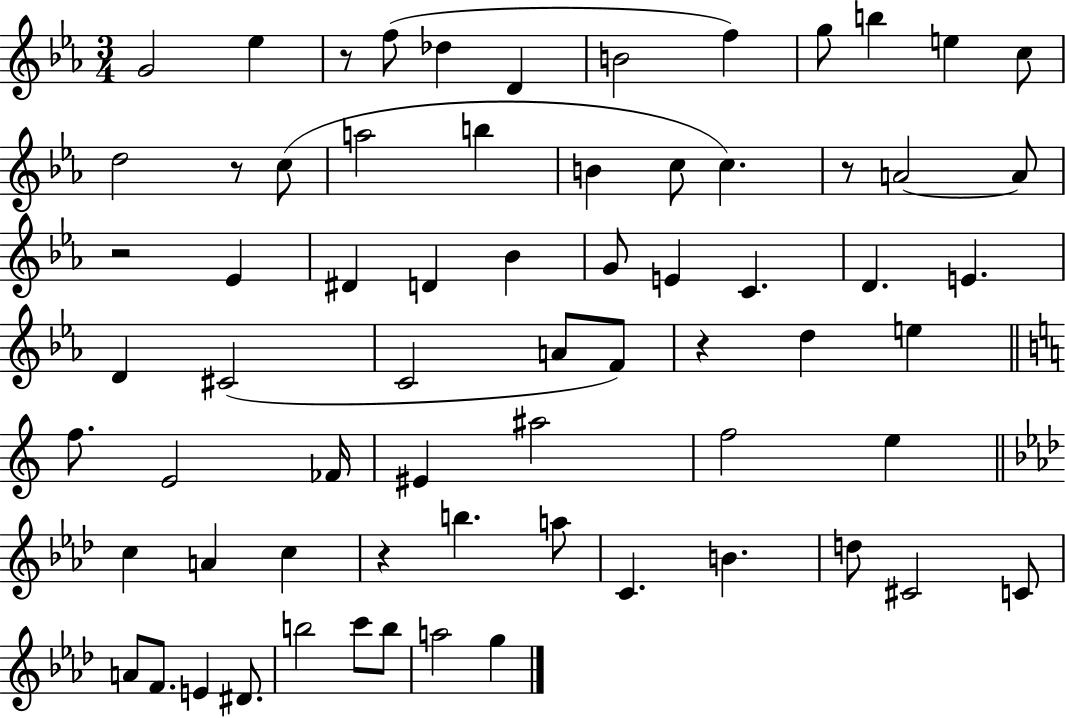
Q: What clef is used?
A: treble